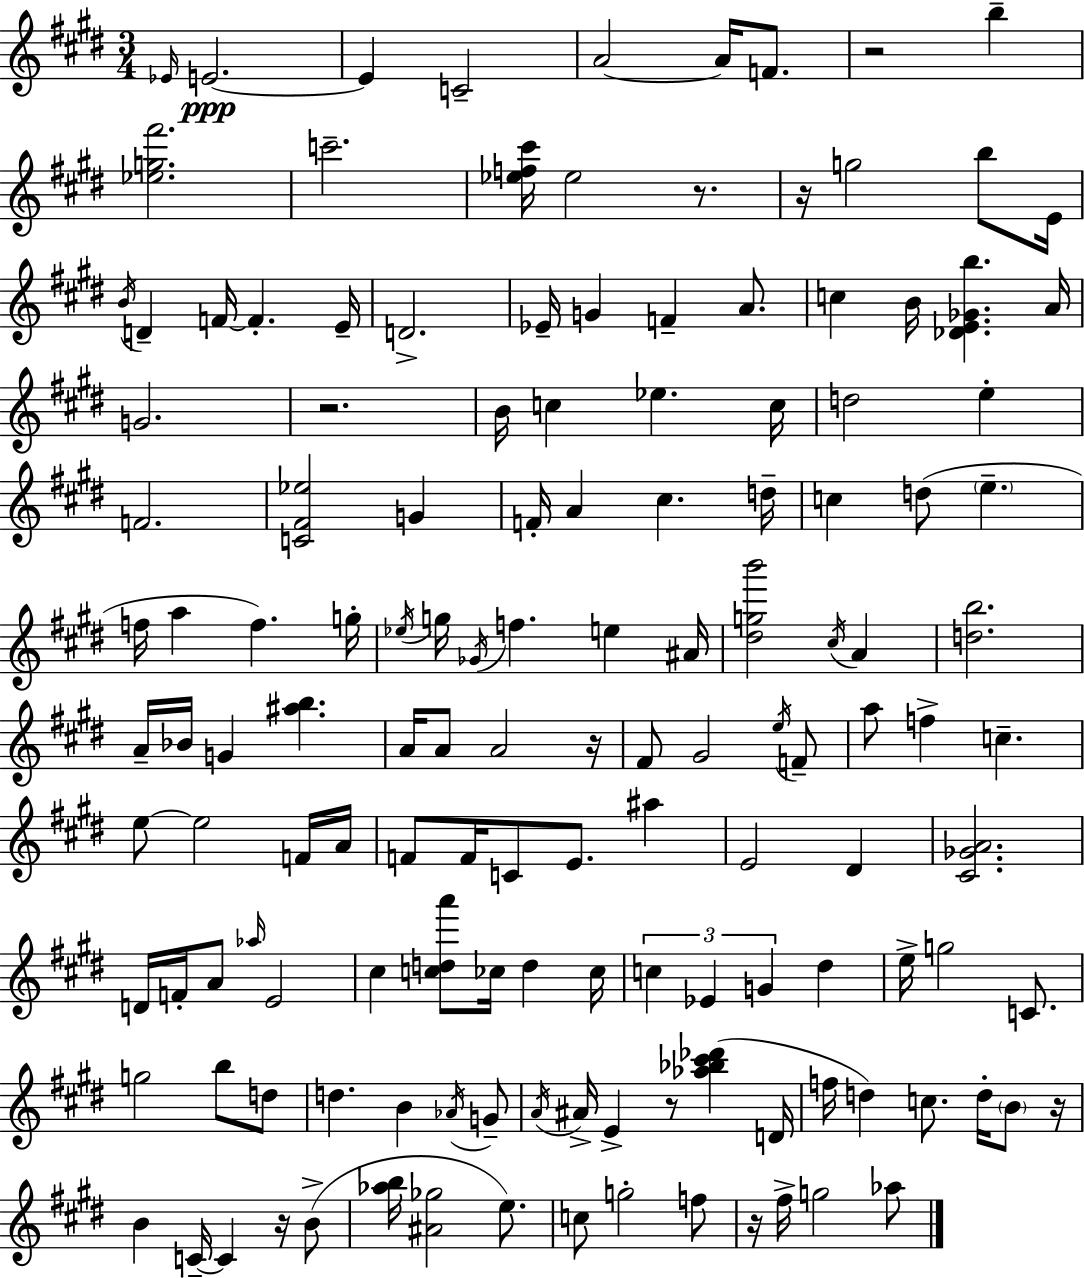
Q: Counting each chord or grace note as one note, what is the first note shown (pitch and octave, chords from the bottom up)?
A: Eb4